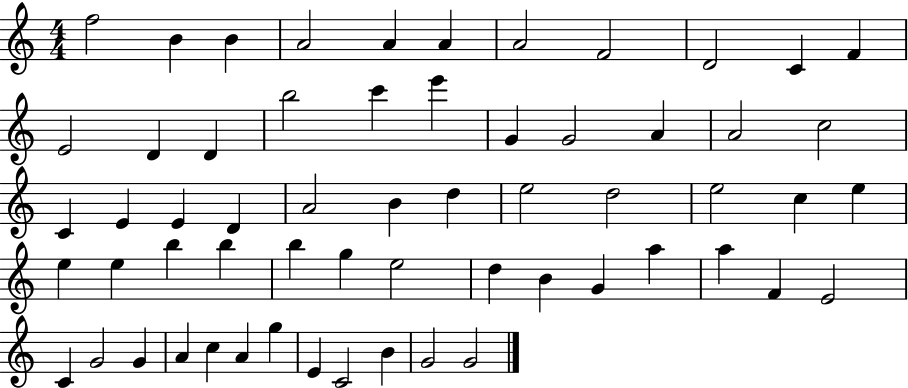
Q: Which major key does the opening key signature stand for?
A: C major